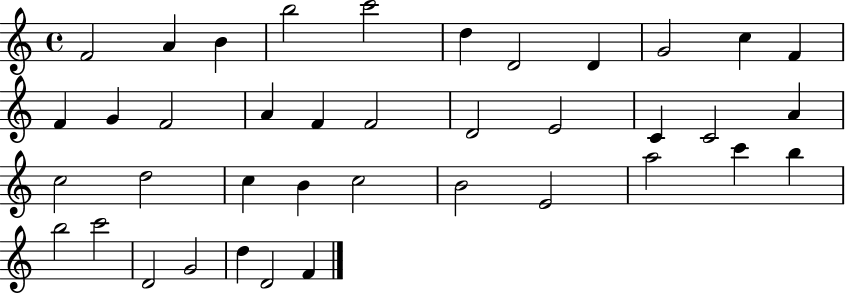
X:1
T:
M:C
L:1/8
K:C
F4 A2 B2 | b4 c'4 | d2 D4 D2 | G4 c2 F2 |
F2 G2 F4 | A2 F2 F4 | D4 E4 | C2 C4 A2 |
c4 d4 | c2 B2 c4 | B4 E4 | a4 c'2 b2 |
b4 c'4 | D4 G4 | d2 D4 F2 |]